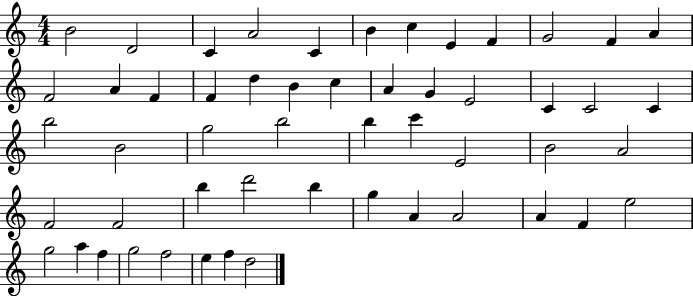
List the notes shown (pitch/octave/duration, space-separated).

B4/h D4/h C4/q A4/h C4/q B4/q C5/q E4/q F4/q G4/h F4/q A4/q F4/h A4/q F4/q F4/q D5/q B4/q C5/q A4/q G4/q E4/h C4/q C4/h C4/q B5/h B4/h G5/h B5/h B5/q C6/q E4/h B4/h A4/h F4/h F4/h B5/q D6/h B5/q G5/q A4/q A4/h A4/q F4/q E5/h G5/h A5/q F5/q G5/h F5/h E5/q F5/q D5/h